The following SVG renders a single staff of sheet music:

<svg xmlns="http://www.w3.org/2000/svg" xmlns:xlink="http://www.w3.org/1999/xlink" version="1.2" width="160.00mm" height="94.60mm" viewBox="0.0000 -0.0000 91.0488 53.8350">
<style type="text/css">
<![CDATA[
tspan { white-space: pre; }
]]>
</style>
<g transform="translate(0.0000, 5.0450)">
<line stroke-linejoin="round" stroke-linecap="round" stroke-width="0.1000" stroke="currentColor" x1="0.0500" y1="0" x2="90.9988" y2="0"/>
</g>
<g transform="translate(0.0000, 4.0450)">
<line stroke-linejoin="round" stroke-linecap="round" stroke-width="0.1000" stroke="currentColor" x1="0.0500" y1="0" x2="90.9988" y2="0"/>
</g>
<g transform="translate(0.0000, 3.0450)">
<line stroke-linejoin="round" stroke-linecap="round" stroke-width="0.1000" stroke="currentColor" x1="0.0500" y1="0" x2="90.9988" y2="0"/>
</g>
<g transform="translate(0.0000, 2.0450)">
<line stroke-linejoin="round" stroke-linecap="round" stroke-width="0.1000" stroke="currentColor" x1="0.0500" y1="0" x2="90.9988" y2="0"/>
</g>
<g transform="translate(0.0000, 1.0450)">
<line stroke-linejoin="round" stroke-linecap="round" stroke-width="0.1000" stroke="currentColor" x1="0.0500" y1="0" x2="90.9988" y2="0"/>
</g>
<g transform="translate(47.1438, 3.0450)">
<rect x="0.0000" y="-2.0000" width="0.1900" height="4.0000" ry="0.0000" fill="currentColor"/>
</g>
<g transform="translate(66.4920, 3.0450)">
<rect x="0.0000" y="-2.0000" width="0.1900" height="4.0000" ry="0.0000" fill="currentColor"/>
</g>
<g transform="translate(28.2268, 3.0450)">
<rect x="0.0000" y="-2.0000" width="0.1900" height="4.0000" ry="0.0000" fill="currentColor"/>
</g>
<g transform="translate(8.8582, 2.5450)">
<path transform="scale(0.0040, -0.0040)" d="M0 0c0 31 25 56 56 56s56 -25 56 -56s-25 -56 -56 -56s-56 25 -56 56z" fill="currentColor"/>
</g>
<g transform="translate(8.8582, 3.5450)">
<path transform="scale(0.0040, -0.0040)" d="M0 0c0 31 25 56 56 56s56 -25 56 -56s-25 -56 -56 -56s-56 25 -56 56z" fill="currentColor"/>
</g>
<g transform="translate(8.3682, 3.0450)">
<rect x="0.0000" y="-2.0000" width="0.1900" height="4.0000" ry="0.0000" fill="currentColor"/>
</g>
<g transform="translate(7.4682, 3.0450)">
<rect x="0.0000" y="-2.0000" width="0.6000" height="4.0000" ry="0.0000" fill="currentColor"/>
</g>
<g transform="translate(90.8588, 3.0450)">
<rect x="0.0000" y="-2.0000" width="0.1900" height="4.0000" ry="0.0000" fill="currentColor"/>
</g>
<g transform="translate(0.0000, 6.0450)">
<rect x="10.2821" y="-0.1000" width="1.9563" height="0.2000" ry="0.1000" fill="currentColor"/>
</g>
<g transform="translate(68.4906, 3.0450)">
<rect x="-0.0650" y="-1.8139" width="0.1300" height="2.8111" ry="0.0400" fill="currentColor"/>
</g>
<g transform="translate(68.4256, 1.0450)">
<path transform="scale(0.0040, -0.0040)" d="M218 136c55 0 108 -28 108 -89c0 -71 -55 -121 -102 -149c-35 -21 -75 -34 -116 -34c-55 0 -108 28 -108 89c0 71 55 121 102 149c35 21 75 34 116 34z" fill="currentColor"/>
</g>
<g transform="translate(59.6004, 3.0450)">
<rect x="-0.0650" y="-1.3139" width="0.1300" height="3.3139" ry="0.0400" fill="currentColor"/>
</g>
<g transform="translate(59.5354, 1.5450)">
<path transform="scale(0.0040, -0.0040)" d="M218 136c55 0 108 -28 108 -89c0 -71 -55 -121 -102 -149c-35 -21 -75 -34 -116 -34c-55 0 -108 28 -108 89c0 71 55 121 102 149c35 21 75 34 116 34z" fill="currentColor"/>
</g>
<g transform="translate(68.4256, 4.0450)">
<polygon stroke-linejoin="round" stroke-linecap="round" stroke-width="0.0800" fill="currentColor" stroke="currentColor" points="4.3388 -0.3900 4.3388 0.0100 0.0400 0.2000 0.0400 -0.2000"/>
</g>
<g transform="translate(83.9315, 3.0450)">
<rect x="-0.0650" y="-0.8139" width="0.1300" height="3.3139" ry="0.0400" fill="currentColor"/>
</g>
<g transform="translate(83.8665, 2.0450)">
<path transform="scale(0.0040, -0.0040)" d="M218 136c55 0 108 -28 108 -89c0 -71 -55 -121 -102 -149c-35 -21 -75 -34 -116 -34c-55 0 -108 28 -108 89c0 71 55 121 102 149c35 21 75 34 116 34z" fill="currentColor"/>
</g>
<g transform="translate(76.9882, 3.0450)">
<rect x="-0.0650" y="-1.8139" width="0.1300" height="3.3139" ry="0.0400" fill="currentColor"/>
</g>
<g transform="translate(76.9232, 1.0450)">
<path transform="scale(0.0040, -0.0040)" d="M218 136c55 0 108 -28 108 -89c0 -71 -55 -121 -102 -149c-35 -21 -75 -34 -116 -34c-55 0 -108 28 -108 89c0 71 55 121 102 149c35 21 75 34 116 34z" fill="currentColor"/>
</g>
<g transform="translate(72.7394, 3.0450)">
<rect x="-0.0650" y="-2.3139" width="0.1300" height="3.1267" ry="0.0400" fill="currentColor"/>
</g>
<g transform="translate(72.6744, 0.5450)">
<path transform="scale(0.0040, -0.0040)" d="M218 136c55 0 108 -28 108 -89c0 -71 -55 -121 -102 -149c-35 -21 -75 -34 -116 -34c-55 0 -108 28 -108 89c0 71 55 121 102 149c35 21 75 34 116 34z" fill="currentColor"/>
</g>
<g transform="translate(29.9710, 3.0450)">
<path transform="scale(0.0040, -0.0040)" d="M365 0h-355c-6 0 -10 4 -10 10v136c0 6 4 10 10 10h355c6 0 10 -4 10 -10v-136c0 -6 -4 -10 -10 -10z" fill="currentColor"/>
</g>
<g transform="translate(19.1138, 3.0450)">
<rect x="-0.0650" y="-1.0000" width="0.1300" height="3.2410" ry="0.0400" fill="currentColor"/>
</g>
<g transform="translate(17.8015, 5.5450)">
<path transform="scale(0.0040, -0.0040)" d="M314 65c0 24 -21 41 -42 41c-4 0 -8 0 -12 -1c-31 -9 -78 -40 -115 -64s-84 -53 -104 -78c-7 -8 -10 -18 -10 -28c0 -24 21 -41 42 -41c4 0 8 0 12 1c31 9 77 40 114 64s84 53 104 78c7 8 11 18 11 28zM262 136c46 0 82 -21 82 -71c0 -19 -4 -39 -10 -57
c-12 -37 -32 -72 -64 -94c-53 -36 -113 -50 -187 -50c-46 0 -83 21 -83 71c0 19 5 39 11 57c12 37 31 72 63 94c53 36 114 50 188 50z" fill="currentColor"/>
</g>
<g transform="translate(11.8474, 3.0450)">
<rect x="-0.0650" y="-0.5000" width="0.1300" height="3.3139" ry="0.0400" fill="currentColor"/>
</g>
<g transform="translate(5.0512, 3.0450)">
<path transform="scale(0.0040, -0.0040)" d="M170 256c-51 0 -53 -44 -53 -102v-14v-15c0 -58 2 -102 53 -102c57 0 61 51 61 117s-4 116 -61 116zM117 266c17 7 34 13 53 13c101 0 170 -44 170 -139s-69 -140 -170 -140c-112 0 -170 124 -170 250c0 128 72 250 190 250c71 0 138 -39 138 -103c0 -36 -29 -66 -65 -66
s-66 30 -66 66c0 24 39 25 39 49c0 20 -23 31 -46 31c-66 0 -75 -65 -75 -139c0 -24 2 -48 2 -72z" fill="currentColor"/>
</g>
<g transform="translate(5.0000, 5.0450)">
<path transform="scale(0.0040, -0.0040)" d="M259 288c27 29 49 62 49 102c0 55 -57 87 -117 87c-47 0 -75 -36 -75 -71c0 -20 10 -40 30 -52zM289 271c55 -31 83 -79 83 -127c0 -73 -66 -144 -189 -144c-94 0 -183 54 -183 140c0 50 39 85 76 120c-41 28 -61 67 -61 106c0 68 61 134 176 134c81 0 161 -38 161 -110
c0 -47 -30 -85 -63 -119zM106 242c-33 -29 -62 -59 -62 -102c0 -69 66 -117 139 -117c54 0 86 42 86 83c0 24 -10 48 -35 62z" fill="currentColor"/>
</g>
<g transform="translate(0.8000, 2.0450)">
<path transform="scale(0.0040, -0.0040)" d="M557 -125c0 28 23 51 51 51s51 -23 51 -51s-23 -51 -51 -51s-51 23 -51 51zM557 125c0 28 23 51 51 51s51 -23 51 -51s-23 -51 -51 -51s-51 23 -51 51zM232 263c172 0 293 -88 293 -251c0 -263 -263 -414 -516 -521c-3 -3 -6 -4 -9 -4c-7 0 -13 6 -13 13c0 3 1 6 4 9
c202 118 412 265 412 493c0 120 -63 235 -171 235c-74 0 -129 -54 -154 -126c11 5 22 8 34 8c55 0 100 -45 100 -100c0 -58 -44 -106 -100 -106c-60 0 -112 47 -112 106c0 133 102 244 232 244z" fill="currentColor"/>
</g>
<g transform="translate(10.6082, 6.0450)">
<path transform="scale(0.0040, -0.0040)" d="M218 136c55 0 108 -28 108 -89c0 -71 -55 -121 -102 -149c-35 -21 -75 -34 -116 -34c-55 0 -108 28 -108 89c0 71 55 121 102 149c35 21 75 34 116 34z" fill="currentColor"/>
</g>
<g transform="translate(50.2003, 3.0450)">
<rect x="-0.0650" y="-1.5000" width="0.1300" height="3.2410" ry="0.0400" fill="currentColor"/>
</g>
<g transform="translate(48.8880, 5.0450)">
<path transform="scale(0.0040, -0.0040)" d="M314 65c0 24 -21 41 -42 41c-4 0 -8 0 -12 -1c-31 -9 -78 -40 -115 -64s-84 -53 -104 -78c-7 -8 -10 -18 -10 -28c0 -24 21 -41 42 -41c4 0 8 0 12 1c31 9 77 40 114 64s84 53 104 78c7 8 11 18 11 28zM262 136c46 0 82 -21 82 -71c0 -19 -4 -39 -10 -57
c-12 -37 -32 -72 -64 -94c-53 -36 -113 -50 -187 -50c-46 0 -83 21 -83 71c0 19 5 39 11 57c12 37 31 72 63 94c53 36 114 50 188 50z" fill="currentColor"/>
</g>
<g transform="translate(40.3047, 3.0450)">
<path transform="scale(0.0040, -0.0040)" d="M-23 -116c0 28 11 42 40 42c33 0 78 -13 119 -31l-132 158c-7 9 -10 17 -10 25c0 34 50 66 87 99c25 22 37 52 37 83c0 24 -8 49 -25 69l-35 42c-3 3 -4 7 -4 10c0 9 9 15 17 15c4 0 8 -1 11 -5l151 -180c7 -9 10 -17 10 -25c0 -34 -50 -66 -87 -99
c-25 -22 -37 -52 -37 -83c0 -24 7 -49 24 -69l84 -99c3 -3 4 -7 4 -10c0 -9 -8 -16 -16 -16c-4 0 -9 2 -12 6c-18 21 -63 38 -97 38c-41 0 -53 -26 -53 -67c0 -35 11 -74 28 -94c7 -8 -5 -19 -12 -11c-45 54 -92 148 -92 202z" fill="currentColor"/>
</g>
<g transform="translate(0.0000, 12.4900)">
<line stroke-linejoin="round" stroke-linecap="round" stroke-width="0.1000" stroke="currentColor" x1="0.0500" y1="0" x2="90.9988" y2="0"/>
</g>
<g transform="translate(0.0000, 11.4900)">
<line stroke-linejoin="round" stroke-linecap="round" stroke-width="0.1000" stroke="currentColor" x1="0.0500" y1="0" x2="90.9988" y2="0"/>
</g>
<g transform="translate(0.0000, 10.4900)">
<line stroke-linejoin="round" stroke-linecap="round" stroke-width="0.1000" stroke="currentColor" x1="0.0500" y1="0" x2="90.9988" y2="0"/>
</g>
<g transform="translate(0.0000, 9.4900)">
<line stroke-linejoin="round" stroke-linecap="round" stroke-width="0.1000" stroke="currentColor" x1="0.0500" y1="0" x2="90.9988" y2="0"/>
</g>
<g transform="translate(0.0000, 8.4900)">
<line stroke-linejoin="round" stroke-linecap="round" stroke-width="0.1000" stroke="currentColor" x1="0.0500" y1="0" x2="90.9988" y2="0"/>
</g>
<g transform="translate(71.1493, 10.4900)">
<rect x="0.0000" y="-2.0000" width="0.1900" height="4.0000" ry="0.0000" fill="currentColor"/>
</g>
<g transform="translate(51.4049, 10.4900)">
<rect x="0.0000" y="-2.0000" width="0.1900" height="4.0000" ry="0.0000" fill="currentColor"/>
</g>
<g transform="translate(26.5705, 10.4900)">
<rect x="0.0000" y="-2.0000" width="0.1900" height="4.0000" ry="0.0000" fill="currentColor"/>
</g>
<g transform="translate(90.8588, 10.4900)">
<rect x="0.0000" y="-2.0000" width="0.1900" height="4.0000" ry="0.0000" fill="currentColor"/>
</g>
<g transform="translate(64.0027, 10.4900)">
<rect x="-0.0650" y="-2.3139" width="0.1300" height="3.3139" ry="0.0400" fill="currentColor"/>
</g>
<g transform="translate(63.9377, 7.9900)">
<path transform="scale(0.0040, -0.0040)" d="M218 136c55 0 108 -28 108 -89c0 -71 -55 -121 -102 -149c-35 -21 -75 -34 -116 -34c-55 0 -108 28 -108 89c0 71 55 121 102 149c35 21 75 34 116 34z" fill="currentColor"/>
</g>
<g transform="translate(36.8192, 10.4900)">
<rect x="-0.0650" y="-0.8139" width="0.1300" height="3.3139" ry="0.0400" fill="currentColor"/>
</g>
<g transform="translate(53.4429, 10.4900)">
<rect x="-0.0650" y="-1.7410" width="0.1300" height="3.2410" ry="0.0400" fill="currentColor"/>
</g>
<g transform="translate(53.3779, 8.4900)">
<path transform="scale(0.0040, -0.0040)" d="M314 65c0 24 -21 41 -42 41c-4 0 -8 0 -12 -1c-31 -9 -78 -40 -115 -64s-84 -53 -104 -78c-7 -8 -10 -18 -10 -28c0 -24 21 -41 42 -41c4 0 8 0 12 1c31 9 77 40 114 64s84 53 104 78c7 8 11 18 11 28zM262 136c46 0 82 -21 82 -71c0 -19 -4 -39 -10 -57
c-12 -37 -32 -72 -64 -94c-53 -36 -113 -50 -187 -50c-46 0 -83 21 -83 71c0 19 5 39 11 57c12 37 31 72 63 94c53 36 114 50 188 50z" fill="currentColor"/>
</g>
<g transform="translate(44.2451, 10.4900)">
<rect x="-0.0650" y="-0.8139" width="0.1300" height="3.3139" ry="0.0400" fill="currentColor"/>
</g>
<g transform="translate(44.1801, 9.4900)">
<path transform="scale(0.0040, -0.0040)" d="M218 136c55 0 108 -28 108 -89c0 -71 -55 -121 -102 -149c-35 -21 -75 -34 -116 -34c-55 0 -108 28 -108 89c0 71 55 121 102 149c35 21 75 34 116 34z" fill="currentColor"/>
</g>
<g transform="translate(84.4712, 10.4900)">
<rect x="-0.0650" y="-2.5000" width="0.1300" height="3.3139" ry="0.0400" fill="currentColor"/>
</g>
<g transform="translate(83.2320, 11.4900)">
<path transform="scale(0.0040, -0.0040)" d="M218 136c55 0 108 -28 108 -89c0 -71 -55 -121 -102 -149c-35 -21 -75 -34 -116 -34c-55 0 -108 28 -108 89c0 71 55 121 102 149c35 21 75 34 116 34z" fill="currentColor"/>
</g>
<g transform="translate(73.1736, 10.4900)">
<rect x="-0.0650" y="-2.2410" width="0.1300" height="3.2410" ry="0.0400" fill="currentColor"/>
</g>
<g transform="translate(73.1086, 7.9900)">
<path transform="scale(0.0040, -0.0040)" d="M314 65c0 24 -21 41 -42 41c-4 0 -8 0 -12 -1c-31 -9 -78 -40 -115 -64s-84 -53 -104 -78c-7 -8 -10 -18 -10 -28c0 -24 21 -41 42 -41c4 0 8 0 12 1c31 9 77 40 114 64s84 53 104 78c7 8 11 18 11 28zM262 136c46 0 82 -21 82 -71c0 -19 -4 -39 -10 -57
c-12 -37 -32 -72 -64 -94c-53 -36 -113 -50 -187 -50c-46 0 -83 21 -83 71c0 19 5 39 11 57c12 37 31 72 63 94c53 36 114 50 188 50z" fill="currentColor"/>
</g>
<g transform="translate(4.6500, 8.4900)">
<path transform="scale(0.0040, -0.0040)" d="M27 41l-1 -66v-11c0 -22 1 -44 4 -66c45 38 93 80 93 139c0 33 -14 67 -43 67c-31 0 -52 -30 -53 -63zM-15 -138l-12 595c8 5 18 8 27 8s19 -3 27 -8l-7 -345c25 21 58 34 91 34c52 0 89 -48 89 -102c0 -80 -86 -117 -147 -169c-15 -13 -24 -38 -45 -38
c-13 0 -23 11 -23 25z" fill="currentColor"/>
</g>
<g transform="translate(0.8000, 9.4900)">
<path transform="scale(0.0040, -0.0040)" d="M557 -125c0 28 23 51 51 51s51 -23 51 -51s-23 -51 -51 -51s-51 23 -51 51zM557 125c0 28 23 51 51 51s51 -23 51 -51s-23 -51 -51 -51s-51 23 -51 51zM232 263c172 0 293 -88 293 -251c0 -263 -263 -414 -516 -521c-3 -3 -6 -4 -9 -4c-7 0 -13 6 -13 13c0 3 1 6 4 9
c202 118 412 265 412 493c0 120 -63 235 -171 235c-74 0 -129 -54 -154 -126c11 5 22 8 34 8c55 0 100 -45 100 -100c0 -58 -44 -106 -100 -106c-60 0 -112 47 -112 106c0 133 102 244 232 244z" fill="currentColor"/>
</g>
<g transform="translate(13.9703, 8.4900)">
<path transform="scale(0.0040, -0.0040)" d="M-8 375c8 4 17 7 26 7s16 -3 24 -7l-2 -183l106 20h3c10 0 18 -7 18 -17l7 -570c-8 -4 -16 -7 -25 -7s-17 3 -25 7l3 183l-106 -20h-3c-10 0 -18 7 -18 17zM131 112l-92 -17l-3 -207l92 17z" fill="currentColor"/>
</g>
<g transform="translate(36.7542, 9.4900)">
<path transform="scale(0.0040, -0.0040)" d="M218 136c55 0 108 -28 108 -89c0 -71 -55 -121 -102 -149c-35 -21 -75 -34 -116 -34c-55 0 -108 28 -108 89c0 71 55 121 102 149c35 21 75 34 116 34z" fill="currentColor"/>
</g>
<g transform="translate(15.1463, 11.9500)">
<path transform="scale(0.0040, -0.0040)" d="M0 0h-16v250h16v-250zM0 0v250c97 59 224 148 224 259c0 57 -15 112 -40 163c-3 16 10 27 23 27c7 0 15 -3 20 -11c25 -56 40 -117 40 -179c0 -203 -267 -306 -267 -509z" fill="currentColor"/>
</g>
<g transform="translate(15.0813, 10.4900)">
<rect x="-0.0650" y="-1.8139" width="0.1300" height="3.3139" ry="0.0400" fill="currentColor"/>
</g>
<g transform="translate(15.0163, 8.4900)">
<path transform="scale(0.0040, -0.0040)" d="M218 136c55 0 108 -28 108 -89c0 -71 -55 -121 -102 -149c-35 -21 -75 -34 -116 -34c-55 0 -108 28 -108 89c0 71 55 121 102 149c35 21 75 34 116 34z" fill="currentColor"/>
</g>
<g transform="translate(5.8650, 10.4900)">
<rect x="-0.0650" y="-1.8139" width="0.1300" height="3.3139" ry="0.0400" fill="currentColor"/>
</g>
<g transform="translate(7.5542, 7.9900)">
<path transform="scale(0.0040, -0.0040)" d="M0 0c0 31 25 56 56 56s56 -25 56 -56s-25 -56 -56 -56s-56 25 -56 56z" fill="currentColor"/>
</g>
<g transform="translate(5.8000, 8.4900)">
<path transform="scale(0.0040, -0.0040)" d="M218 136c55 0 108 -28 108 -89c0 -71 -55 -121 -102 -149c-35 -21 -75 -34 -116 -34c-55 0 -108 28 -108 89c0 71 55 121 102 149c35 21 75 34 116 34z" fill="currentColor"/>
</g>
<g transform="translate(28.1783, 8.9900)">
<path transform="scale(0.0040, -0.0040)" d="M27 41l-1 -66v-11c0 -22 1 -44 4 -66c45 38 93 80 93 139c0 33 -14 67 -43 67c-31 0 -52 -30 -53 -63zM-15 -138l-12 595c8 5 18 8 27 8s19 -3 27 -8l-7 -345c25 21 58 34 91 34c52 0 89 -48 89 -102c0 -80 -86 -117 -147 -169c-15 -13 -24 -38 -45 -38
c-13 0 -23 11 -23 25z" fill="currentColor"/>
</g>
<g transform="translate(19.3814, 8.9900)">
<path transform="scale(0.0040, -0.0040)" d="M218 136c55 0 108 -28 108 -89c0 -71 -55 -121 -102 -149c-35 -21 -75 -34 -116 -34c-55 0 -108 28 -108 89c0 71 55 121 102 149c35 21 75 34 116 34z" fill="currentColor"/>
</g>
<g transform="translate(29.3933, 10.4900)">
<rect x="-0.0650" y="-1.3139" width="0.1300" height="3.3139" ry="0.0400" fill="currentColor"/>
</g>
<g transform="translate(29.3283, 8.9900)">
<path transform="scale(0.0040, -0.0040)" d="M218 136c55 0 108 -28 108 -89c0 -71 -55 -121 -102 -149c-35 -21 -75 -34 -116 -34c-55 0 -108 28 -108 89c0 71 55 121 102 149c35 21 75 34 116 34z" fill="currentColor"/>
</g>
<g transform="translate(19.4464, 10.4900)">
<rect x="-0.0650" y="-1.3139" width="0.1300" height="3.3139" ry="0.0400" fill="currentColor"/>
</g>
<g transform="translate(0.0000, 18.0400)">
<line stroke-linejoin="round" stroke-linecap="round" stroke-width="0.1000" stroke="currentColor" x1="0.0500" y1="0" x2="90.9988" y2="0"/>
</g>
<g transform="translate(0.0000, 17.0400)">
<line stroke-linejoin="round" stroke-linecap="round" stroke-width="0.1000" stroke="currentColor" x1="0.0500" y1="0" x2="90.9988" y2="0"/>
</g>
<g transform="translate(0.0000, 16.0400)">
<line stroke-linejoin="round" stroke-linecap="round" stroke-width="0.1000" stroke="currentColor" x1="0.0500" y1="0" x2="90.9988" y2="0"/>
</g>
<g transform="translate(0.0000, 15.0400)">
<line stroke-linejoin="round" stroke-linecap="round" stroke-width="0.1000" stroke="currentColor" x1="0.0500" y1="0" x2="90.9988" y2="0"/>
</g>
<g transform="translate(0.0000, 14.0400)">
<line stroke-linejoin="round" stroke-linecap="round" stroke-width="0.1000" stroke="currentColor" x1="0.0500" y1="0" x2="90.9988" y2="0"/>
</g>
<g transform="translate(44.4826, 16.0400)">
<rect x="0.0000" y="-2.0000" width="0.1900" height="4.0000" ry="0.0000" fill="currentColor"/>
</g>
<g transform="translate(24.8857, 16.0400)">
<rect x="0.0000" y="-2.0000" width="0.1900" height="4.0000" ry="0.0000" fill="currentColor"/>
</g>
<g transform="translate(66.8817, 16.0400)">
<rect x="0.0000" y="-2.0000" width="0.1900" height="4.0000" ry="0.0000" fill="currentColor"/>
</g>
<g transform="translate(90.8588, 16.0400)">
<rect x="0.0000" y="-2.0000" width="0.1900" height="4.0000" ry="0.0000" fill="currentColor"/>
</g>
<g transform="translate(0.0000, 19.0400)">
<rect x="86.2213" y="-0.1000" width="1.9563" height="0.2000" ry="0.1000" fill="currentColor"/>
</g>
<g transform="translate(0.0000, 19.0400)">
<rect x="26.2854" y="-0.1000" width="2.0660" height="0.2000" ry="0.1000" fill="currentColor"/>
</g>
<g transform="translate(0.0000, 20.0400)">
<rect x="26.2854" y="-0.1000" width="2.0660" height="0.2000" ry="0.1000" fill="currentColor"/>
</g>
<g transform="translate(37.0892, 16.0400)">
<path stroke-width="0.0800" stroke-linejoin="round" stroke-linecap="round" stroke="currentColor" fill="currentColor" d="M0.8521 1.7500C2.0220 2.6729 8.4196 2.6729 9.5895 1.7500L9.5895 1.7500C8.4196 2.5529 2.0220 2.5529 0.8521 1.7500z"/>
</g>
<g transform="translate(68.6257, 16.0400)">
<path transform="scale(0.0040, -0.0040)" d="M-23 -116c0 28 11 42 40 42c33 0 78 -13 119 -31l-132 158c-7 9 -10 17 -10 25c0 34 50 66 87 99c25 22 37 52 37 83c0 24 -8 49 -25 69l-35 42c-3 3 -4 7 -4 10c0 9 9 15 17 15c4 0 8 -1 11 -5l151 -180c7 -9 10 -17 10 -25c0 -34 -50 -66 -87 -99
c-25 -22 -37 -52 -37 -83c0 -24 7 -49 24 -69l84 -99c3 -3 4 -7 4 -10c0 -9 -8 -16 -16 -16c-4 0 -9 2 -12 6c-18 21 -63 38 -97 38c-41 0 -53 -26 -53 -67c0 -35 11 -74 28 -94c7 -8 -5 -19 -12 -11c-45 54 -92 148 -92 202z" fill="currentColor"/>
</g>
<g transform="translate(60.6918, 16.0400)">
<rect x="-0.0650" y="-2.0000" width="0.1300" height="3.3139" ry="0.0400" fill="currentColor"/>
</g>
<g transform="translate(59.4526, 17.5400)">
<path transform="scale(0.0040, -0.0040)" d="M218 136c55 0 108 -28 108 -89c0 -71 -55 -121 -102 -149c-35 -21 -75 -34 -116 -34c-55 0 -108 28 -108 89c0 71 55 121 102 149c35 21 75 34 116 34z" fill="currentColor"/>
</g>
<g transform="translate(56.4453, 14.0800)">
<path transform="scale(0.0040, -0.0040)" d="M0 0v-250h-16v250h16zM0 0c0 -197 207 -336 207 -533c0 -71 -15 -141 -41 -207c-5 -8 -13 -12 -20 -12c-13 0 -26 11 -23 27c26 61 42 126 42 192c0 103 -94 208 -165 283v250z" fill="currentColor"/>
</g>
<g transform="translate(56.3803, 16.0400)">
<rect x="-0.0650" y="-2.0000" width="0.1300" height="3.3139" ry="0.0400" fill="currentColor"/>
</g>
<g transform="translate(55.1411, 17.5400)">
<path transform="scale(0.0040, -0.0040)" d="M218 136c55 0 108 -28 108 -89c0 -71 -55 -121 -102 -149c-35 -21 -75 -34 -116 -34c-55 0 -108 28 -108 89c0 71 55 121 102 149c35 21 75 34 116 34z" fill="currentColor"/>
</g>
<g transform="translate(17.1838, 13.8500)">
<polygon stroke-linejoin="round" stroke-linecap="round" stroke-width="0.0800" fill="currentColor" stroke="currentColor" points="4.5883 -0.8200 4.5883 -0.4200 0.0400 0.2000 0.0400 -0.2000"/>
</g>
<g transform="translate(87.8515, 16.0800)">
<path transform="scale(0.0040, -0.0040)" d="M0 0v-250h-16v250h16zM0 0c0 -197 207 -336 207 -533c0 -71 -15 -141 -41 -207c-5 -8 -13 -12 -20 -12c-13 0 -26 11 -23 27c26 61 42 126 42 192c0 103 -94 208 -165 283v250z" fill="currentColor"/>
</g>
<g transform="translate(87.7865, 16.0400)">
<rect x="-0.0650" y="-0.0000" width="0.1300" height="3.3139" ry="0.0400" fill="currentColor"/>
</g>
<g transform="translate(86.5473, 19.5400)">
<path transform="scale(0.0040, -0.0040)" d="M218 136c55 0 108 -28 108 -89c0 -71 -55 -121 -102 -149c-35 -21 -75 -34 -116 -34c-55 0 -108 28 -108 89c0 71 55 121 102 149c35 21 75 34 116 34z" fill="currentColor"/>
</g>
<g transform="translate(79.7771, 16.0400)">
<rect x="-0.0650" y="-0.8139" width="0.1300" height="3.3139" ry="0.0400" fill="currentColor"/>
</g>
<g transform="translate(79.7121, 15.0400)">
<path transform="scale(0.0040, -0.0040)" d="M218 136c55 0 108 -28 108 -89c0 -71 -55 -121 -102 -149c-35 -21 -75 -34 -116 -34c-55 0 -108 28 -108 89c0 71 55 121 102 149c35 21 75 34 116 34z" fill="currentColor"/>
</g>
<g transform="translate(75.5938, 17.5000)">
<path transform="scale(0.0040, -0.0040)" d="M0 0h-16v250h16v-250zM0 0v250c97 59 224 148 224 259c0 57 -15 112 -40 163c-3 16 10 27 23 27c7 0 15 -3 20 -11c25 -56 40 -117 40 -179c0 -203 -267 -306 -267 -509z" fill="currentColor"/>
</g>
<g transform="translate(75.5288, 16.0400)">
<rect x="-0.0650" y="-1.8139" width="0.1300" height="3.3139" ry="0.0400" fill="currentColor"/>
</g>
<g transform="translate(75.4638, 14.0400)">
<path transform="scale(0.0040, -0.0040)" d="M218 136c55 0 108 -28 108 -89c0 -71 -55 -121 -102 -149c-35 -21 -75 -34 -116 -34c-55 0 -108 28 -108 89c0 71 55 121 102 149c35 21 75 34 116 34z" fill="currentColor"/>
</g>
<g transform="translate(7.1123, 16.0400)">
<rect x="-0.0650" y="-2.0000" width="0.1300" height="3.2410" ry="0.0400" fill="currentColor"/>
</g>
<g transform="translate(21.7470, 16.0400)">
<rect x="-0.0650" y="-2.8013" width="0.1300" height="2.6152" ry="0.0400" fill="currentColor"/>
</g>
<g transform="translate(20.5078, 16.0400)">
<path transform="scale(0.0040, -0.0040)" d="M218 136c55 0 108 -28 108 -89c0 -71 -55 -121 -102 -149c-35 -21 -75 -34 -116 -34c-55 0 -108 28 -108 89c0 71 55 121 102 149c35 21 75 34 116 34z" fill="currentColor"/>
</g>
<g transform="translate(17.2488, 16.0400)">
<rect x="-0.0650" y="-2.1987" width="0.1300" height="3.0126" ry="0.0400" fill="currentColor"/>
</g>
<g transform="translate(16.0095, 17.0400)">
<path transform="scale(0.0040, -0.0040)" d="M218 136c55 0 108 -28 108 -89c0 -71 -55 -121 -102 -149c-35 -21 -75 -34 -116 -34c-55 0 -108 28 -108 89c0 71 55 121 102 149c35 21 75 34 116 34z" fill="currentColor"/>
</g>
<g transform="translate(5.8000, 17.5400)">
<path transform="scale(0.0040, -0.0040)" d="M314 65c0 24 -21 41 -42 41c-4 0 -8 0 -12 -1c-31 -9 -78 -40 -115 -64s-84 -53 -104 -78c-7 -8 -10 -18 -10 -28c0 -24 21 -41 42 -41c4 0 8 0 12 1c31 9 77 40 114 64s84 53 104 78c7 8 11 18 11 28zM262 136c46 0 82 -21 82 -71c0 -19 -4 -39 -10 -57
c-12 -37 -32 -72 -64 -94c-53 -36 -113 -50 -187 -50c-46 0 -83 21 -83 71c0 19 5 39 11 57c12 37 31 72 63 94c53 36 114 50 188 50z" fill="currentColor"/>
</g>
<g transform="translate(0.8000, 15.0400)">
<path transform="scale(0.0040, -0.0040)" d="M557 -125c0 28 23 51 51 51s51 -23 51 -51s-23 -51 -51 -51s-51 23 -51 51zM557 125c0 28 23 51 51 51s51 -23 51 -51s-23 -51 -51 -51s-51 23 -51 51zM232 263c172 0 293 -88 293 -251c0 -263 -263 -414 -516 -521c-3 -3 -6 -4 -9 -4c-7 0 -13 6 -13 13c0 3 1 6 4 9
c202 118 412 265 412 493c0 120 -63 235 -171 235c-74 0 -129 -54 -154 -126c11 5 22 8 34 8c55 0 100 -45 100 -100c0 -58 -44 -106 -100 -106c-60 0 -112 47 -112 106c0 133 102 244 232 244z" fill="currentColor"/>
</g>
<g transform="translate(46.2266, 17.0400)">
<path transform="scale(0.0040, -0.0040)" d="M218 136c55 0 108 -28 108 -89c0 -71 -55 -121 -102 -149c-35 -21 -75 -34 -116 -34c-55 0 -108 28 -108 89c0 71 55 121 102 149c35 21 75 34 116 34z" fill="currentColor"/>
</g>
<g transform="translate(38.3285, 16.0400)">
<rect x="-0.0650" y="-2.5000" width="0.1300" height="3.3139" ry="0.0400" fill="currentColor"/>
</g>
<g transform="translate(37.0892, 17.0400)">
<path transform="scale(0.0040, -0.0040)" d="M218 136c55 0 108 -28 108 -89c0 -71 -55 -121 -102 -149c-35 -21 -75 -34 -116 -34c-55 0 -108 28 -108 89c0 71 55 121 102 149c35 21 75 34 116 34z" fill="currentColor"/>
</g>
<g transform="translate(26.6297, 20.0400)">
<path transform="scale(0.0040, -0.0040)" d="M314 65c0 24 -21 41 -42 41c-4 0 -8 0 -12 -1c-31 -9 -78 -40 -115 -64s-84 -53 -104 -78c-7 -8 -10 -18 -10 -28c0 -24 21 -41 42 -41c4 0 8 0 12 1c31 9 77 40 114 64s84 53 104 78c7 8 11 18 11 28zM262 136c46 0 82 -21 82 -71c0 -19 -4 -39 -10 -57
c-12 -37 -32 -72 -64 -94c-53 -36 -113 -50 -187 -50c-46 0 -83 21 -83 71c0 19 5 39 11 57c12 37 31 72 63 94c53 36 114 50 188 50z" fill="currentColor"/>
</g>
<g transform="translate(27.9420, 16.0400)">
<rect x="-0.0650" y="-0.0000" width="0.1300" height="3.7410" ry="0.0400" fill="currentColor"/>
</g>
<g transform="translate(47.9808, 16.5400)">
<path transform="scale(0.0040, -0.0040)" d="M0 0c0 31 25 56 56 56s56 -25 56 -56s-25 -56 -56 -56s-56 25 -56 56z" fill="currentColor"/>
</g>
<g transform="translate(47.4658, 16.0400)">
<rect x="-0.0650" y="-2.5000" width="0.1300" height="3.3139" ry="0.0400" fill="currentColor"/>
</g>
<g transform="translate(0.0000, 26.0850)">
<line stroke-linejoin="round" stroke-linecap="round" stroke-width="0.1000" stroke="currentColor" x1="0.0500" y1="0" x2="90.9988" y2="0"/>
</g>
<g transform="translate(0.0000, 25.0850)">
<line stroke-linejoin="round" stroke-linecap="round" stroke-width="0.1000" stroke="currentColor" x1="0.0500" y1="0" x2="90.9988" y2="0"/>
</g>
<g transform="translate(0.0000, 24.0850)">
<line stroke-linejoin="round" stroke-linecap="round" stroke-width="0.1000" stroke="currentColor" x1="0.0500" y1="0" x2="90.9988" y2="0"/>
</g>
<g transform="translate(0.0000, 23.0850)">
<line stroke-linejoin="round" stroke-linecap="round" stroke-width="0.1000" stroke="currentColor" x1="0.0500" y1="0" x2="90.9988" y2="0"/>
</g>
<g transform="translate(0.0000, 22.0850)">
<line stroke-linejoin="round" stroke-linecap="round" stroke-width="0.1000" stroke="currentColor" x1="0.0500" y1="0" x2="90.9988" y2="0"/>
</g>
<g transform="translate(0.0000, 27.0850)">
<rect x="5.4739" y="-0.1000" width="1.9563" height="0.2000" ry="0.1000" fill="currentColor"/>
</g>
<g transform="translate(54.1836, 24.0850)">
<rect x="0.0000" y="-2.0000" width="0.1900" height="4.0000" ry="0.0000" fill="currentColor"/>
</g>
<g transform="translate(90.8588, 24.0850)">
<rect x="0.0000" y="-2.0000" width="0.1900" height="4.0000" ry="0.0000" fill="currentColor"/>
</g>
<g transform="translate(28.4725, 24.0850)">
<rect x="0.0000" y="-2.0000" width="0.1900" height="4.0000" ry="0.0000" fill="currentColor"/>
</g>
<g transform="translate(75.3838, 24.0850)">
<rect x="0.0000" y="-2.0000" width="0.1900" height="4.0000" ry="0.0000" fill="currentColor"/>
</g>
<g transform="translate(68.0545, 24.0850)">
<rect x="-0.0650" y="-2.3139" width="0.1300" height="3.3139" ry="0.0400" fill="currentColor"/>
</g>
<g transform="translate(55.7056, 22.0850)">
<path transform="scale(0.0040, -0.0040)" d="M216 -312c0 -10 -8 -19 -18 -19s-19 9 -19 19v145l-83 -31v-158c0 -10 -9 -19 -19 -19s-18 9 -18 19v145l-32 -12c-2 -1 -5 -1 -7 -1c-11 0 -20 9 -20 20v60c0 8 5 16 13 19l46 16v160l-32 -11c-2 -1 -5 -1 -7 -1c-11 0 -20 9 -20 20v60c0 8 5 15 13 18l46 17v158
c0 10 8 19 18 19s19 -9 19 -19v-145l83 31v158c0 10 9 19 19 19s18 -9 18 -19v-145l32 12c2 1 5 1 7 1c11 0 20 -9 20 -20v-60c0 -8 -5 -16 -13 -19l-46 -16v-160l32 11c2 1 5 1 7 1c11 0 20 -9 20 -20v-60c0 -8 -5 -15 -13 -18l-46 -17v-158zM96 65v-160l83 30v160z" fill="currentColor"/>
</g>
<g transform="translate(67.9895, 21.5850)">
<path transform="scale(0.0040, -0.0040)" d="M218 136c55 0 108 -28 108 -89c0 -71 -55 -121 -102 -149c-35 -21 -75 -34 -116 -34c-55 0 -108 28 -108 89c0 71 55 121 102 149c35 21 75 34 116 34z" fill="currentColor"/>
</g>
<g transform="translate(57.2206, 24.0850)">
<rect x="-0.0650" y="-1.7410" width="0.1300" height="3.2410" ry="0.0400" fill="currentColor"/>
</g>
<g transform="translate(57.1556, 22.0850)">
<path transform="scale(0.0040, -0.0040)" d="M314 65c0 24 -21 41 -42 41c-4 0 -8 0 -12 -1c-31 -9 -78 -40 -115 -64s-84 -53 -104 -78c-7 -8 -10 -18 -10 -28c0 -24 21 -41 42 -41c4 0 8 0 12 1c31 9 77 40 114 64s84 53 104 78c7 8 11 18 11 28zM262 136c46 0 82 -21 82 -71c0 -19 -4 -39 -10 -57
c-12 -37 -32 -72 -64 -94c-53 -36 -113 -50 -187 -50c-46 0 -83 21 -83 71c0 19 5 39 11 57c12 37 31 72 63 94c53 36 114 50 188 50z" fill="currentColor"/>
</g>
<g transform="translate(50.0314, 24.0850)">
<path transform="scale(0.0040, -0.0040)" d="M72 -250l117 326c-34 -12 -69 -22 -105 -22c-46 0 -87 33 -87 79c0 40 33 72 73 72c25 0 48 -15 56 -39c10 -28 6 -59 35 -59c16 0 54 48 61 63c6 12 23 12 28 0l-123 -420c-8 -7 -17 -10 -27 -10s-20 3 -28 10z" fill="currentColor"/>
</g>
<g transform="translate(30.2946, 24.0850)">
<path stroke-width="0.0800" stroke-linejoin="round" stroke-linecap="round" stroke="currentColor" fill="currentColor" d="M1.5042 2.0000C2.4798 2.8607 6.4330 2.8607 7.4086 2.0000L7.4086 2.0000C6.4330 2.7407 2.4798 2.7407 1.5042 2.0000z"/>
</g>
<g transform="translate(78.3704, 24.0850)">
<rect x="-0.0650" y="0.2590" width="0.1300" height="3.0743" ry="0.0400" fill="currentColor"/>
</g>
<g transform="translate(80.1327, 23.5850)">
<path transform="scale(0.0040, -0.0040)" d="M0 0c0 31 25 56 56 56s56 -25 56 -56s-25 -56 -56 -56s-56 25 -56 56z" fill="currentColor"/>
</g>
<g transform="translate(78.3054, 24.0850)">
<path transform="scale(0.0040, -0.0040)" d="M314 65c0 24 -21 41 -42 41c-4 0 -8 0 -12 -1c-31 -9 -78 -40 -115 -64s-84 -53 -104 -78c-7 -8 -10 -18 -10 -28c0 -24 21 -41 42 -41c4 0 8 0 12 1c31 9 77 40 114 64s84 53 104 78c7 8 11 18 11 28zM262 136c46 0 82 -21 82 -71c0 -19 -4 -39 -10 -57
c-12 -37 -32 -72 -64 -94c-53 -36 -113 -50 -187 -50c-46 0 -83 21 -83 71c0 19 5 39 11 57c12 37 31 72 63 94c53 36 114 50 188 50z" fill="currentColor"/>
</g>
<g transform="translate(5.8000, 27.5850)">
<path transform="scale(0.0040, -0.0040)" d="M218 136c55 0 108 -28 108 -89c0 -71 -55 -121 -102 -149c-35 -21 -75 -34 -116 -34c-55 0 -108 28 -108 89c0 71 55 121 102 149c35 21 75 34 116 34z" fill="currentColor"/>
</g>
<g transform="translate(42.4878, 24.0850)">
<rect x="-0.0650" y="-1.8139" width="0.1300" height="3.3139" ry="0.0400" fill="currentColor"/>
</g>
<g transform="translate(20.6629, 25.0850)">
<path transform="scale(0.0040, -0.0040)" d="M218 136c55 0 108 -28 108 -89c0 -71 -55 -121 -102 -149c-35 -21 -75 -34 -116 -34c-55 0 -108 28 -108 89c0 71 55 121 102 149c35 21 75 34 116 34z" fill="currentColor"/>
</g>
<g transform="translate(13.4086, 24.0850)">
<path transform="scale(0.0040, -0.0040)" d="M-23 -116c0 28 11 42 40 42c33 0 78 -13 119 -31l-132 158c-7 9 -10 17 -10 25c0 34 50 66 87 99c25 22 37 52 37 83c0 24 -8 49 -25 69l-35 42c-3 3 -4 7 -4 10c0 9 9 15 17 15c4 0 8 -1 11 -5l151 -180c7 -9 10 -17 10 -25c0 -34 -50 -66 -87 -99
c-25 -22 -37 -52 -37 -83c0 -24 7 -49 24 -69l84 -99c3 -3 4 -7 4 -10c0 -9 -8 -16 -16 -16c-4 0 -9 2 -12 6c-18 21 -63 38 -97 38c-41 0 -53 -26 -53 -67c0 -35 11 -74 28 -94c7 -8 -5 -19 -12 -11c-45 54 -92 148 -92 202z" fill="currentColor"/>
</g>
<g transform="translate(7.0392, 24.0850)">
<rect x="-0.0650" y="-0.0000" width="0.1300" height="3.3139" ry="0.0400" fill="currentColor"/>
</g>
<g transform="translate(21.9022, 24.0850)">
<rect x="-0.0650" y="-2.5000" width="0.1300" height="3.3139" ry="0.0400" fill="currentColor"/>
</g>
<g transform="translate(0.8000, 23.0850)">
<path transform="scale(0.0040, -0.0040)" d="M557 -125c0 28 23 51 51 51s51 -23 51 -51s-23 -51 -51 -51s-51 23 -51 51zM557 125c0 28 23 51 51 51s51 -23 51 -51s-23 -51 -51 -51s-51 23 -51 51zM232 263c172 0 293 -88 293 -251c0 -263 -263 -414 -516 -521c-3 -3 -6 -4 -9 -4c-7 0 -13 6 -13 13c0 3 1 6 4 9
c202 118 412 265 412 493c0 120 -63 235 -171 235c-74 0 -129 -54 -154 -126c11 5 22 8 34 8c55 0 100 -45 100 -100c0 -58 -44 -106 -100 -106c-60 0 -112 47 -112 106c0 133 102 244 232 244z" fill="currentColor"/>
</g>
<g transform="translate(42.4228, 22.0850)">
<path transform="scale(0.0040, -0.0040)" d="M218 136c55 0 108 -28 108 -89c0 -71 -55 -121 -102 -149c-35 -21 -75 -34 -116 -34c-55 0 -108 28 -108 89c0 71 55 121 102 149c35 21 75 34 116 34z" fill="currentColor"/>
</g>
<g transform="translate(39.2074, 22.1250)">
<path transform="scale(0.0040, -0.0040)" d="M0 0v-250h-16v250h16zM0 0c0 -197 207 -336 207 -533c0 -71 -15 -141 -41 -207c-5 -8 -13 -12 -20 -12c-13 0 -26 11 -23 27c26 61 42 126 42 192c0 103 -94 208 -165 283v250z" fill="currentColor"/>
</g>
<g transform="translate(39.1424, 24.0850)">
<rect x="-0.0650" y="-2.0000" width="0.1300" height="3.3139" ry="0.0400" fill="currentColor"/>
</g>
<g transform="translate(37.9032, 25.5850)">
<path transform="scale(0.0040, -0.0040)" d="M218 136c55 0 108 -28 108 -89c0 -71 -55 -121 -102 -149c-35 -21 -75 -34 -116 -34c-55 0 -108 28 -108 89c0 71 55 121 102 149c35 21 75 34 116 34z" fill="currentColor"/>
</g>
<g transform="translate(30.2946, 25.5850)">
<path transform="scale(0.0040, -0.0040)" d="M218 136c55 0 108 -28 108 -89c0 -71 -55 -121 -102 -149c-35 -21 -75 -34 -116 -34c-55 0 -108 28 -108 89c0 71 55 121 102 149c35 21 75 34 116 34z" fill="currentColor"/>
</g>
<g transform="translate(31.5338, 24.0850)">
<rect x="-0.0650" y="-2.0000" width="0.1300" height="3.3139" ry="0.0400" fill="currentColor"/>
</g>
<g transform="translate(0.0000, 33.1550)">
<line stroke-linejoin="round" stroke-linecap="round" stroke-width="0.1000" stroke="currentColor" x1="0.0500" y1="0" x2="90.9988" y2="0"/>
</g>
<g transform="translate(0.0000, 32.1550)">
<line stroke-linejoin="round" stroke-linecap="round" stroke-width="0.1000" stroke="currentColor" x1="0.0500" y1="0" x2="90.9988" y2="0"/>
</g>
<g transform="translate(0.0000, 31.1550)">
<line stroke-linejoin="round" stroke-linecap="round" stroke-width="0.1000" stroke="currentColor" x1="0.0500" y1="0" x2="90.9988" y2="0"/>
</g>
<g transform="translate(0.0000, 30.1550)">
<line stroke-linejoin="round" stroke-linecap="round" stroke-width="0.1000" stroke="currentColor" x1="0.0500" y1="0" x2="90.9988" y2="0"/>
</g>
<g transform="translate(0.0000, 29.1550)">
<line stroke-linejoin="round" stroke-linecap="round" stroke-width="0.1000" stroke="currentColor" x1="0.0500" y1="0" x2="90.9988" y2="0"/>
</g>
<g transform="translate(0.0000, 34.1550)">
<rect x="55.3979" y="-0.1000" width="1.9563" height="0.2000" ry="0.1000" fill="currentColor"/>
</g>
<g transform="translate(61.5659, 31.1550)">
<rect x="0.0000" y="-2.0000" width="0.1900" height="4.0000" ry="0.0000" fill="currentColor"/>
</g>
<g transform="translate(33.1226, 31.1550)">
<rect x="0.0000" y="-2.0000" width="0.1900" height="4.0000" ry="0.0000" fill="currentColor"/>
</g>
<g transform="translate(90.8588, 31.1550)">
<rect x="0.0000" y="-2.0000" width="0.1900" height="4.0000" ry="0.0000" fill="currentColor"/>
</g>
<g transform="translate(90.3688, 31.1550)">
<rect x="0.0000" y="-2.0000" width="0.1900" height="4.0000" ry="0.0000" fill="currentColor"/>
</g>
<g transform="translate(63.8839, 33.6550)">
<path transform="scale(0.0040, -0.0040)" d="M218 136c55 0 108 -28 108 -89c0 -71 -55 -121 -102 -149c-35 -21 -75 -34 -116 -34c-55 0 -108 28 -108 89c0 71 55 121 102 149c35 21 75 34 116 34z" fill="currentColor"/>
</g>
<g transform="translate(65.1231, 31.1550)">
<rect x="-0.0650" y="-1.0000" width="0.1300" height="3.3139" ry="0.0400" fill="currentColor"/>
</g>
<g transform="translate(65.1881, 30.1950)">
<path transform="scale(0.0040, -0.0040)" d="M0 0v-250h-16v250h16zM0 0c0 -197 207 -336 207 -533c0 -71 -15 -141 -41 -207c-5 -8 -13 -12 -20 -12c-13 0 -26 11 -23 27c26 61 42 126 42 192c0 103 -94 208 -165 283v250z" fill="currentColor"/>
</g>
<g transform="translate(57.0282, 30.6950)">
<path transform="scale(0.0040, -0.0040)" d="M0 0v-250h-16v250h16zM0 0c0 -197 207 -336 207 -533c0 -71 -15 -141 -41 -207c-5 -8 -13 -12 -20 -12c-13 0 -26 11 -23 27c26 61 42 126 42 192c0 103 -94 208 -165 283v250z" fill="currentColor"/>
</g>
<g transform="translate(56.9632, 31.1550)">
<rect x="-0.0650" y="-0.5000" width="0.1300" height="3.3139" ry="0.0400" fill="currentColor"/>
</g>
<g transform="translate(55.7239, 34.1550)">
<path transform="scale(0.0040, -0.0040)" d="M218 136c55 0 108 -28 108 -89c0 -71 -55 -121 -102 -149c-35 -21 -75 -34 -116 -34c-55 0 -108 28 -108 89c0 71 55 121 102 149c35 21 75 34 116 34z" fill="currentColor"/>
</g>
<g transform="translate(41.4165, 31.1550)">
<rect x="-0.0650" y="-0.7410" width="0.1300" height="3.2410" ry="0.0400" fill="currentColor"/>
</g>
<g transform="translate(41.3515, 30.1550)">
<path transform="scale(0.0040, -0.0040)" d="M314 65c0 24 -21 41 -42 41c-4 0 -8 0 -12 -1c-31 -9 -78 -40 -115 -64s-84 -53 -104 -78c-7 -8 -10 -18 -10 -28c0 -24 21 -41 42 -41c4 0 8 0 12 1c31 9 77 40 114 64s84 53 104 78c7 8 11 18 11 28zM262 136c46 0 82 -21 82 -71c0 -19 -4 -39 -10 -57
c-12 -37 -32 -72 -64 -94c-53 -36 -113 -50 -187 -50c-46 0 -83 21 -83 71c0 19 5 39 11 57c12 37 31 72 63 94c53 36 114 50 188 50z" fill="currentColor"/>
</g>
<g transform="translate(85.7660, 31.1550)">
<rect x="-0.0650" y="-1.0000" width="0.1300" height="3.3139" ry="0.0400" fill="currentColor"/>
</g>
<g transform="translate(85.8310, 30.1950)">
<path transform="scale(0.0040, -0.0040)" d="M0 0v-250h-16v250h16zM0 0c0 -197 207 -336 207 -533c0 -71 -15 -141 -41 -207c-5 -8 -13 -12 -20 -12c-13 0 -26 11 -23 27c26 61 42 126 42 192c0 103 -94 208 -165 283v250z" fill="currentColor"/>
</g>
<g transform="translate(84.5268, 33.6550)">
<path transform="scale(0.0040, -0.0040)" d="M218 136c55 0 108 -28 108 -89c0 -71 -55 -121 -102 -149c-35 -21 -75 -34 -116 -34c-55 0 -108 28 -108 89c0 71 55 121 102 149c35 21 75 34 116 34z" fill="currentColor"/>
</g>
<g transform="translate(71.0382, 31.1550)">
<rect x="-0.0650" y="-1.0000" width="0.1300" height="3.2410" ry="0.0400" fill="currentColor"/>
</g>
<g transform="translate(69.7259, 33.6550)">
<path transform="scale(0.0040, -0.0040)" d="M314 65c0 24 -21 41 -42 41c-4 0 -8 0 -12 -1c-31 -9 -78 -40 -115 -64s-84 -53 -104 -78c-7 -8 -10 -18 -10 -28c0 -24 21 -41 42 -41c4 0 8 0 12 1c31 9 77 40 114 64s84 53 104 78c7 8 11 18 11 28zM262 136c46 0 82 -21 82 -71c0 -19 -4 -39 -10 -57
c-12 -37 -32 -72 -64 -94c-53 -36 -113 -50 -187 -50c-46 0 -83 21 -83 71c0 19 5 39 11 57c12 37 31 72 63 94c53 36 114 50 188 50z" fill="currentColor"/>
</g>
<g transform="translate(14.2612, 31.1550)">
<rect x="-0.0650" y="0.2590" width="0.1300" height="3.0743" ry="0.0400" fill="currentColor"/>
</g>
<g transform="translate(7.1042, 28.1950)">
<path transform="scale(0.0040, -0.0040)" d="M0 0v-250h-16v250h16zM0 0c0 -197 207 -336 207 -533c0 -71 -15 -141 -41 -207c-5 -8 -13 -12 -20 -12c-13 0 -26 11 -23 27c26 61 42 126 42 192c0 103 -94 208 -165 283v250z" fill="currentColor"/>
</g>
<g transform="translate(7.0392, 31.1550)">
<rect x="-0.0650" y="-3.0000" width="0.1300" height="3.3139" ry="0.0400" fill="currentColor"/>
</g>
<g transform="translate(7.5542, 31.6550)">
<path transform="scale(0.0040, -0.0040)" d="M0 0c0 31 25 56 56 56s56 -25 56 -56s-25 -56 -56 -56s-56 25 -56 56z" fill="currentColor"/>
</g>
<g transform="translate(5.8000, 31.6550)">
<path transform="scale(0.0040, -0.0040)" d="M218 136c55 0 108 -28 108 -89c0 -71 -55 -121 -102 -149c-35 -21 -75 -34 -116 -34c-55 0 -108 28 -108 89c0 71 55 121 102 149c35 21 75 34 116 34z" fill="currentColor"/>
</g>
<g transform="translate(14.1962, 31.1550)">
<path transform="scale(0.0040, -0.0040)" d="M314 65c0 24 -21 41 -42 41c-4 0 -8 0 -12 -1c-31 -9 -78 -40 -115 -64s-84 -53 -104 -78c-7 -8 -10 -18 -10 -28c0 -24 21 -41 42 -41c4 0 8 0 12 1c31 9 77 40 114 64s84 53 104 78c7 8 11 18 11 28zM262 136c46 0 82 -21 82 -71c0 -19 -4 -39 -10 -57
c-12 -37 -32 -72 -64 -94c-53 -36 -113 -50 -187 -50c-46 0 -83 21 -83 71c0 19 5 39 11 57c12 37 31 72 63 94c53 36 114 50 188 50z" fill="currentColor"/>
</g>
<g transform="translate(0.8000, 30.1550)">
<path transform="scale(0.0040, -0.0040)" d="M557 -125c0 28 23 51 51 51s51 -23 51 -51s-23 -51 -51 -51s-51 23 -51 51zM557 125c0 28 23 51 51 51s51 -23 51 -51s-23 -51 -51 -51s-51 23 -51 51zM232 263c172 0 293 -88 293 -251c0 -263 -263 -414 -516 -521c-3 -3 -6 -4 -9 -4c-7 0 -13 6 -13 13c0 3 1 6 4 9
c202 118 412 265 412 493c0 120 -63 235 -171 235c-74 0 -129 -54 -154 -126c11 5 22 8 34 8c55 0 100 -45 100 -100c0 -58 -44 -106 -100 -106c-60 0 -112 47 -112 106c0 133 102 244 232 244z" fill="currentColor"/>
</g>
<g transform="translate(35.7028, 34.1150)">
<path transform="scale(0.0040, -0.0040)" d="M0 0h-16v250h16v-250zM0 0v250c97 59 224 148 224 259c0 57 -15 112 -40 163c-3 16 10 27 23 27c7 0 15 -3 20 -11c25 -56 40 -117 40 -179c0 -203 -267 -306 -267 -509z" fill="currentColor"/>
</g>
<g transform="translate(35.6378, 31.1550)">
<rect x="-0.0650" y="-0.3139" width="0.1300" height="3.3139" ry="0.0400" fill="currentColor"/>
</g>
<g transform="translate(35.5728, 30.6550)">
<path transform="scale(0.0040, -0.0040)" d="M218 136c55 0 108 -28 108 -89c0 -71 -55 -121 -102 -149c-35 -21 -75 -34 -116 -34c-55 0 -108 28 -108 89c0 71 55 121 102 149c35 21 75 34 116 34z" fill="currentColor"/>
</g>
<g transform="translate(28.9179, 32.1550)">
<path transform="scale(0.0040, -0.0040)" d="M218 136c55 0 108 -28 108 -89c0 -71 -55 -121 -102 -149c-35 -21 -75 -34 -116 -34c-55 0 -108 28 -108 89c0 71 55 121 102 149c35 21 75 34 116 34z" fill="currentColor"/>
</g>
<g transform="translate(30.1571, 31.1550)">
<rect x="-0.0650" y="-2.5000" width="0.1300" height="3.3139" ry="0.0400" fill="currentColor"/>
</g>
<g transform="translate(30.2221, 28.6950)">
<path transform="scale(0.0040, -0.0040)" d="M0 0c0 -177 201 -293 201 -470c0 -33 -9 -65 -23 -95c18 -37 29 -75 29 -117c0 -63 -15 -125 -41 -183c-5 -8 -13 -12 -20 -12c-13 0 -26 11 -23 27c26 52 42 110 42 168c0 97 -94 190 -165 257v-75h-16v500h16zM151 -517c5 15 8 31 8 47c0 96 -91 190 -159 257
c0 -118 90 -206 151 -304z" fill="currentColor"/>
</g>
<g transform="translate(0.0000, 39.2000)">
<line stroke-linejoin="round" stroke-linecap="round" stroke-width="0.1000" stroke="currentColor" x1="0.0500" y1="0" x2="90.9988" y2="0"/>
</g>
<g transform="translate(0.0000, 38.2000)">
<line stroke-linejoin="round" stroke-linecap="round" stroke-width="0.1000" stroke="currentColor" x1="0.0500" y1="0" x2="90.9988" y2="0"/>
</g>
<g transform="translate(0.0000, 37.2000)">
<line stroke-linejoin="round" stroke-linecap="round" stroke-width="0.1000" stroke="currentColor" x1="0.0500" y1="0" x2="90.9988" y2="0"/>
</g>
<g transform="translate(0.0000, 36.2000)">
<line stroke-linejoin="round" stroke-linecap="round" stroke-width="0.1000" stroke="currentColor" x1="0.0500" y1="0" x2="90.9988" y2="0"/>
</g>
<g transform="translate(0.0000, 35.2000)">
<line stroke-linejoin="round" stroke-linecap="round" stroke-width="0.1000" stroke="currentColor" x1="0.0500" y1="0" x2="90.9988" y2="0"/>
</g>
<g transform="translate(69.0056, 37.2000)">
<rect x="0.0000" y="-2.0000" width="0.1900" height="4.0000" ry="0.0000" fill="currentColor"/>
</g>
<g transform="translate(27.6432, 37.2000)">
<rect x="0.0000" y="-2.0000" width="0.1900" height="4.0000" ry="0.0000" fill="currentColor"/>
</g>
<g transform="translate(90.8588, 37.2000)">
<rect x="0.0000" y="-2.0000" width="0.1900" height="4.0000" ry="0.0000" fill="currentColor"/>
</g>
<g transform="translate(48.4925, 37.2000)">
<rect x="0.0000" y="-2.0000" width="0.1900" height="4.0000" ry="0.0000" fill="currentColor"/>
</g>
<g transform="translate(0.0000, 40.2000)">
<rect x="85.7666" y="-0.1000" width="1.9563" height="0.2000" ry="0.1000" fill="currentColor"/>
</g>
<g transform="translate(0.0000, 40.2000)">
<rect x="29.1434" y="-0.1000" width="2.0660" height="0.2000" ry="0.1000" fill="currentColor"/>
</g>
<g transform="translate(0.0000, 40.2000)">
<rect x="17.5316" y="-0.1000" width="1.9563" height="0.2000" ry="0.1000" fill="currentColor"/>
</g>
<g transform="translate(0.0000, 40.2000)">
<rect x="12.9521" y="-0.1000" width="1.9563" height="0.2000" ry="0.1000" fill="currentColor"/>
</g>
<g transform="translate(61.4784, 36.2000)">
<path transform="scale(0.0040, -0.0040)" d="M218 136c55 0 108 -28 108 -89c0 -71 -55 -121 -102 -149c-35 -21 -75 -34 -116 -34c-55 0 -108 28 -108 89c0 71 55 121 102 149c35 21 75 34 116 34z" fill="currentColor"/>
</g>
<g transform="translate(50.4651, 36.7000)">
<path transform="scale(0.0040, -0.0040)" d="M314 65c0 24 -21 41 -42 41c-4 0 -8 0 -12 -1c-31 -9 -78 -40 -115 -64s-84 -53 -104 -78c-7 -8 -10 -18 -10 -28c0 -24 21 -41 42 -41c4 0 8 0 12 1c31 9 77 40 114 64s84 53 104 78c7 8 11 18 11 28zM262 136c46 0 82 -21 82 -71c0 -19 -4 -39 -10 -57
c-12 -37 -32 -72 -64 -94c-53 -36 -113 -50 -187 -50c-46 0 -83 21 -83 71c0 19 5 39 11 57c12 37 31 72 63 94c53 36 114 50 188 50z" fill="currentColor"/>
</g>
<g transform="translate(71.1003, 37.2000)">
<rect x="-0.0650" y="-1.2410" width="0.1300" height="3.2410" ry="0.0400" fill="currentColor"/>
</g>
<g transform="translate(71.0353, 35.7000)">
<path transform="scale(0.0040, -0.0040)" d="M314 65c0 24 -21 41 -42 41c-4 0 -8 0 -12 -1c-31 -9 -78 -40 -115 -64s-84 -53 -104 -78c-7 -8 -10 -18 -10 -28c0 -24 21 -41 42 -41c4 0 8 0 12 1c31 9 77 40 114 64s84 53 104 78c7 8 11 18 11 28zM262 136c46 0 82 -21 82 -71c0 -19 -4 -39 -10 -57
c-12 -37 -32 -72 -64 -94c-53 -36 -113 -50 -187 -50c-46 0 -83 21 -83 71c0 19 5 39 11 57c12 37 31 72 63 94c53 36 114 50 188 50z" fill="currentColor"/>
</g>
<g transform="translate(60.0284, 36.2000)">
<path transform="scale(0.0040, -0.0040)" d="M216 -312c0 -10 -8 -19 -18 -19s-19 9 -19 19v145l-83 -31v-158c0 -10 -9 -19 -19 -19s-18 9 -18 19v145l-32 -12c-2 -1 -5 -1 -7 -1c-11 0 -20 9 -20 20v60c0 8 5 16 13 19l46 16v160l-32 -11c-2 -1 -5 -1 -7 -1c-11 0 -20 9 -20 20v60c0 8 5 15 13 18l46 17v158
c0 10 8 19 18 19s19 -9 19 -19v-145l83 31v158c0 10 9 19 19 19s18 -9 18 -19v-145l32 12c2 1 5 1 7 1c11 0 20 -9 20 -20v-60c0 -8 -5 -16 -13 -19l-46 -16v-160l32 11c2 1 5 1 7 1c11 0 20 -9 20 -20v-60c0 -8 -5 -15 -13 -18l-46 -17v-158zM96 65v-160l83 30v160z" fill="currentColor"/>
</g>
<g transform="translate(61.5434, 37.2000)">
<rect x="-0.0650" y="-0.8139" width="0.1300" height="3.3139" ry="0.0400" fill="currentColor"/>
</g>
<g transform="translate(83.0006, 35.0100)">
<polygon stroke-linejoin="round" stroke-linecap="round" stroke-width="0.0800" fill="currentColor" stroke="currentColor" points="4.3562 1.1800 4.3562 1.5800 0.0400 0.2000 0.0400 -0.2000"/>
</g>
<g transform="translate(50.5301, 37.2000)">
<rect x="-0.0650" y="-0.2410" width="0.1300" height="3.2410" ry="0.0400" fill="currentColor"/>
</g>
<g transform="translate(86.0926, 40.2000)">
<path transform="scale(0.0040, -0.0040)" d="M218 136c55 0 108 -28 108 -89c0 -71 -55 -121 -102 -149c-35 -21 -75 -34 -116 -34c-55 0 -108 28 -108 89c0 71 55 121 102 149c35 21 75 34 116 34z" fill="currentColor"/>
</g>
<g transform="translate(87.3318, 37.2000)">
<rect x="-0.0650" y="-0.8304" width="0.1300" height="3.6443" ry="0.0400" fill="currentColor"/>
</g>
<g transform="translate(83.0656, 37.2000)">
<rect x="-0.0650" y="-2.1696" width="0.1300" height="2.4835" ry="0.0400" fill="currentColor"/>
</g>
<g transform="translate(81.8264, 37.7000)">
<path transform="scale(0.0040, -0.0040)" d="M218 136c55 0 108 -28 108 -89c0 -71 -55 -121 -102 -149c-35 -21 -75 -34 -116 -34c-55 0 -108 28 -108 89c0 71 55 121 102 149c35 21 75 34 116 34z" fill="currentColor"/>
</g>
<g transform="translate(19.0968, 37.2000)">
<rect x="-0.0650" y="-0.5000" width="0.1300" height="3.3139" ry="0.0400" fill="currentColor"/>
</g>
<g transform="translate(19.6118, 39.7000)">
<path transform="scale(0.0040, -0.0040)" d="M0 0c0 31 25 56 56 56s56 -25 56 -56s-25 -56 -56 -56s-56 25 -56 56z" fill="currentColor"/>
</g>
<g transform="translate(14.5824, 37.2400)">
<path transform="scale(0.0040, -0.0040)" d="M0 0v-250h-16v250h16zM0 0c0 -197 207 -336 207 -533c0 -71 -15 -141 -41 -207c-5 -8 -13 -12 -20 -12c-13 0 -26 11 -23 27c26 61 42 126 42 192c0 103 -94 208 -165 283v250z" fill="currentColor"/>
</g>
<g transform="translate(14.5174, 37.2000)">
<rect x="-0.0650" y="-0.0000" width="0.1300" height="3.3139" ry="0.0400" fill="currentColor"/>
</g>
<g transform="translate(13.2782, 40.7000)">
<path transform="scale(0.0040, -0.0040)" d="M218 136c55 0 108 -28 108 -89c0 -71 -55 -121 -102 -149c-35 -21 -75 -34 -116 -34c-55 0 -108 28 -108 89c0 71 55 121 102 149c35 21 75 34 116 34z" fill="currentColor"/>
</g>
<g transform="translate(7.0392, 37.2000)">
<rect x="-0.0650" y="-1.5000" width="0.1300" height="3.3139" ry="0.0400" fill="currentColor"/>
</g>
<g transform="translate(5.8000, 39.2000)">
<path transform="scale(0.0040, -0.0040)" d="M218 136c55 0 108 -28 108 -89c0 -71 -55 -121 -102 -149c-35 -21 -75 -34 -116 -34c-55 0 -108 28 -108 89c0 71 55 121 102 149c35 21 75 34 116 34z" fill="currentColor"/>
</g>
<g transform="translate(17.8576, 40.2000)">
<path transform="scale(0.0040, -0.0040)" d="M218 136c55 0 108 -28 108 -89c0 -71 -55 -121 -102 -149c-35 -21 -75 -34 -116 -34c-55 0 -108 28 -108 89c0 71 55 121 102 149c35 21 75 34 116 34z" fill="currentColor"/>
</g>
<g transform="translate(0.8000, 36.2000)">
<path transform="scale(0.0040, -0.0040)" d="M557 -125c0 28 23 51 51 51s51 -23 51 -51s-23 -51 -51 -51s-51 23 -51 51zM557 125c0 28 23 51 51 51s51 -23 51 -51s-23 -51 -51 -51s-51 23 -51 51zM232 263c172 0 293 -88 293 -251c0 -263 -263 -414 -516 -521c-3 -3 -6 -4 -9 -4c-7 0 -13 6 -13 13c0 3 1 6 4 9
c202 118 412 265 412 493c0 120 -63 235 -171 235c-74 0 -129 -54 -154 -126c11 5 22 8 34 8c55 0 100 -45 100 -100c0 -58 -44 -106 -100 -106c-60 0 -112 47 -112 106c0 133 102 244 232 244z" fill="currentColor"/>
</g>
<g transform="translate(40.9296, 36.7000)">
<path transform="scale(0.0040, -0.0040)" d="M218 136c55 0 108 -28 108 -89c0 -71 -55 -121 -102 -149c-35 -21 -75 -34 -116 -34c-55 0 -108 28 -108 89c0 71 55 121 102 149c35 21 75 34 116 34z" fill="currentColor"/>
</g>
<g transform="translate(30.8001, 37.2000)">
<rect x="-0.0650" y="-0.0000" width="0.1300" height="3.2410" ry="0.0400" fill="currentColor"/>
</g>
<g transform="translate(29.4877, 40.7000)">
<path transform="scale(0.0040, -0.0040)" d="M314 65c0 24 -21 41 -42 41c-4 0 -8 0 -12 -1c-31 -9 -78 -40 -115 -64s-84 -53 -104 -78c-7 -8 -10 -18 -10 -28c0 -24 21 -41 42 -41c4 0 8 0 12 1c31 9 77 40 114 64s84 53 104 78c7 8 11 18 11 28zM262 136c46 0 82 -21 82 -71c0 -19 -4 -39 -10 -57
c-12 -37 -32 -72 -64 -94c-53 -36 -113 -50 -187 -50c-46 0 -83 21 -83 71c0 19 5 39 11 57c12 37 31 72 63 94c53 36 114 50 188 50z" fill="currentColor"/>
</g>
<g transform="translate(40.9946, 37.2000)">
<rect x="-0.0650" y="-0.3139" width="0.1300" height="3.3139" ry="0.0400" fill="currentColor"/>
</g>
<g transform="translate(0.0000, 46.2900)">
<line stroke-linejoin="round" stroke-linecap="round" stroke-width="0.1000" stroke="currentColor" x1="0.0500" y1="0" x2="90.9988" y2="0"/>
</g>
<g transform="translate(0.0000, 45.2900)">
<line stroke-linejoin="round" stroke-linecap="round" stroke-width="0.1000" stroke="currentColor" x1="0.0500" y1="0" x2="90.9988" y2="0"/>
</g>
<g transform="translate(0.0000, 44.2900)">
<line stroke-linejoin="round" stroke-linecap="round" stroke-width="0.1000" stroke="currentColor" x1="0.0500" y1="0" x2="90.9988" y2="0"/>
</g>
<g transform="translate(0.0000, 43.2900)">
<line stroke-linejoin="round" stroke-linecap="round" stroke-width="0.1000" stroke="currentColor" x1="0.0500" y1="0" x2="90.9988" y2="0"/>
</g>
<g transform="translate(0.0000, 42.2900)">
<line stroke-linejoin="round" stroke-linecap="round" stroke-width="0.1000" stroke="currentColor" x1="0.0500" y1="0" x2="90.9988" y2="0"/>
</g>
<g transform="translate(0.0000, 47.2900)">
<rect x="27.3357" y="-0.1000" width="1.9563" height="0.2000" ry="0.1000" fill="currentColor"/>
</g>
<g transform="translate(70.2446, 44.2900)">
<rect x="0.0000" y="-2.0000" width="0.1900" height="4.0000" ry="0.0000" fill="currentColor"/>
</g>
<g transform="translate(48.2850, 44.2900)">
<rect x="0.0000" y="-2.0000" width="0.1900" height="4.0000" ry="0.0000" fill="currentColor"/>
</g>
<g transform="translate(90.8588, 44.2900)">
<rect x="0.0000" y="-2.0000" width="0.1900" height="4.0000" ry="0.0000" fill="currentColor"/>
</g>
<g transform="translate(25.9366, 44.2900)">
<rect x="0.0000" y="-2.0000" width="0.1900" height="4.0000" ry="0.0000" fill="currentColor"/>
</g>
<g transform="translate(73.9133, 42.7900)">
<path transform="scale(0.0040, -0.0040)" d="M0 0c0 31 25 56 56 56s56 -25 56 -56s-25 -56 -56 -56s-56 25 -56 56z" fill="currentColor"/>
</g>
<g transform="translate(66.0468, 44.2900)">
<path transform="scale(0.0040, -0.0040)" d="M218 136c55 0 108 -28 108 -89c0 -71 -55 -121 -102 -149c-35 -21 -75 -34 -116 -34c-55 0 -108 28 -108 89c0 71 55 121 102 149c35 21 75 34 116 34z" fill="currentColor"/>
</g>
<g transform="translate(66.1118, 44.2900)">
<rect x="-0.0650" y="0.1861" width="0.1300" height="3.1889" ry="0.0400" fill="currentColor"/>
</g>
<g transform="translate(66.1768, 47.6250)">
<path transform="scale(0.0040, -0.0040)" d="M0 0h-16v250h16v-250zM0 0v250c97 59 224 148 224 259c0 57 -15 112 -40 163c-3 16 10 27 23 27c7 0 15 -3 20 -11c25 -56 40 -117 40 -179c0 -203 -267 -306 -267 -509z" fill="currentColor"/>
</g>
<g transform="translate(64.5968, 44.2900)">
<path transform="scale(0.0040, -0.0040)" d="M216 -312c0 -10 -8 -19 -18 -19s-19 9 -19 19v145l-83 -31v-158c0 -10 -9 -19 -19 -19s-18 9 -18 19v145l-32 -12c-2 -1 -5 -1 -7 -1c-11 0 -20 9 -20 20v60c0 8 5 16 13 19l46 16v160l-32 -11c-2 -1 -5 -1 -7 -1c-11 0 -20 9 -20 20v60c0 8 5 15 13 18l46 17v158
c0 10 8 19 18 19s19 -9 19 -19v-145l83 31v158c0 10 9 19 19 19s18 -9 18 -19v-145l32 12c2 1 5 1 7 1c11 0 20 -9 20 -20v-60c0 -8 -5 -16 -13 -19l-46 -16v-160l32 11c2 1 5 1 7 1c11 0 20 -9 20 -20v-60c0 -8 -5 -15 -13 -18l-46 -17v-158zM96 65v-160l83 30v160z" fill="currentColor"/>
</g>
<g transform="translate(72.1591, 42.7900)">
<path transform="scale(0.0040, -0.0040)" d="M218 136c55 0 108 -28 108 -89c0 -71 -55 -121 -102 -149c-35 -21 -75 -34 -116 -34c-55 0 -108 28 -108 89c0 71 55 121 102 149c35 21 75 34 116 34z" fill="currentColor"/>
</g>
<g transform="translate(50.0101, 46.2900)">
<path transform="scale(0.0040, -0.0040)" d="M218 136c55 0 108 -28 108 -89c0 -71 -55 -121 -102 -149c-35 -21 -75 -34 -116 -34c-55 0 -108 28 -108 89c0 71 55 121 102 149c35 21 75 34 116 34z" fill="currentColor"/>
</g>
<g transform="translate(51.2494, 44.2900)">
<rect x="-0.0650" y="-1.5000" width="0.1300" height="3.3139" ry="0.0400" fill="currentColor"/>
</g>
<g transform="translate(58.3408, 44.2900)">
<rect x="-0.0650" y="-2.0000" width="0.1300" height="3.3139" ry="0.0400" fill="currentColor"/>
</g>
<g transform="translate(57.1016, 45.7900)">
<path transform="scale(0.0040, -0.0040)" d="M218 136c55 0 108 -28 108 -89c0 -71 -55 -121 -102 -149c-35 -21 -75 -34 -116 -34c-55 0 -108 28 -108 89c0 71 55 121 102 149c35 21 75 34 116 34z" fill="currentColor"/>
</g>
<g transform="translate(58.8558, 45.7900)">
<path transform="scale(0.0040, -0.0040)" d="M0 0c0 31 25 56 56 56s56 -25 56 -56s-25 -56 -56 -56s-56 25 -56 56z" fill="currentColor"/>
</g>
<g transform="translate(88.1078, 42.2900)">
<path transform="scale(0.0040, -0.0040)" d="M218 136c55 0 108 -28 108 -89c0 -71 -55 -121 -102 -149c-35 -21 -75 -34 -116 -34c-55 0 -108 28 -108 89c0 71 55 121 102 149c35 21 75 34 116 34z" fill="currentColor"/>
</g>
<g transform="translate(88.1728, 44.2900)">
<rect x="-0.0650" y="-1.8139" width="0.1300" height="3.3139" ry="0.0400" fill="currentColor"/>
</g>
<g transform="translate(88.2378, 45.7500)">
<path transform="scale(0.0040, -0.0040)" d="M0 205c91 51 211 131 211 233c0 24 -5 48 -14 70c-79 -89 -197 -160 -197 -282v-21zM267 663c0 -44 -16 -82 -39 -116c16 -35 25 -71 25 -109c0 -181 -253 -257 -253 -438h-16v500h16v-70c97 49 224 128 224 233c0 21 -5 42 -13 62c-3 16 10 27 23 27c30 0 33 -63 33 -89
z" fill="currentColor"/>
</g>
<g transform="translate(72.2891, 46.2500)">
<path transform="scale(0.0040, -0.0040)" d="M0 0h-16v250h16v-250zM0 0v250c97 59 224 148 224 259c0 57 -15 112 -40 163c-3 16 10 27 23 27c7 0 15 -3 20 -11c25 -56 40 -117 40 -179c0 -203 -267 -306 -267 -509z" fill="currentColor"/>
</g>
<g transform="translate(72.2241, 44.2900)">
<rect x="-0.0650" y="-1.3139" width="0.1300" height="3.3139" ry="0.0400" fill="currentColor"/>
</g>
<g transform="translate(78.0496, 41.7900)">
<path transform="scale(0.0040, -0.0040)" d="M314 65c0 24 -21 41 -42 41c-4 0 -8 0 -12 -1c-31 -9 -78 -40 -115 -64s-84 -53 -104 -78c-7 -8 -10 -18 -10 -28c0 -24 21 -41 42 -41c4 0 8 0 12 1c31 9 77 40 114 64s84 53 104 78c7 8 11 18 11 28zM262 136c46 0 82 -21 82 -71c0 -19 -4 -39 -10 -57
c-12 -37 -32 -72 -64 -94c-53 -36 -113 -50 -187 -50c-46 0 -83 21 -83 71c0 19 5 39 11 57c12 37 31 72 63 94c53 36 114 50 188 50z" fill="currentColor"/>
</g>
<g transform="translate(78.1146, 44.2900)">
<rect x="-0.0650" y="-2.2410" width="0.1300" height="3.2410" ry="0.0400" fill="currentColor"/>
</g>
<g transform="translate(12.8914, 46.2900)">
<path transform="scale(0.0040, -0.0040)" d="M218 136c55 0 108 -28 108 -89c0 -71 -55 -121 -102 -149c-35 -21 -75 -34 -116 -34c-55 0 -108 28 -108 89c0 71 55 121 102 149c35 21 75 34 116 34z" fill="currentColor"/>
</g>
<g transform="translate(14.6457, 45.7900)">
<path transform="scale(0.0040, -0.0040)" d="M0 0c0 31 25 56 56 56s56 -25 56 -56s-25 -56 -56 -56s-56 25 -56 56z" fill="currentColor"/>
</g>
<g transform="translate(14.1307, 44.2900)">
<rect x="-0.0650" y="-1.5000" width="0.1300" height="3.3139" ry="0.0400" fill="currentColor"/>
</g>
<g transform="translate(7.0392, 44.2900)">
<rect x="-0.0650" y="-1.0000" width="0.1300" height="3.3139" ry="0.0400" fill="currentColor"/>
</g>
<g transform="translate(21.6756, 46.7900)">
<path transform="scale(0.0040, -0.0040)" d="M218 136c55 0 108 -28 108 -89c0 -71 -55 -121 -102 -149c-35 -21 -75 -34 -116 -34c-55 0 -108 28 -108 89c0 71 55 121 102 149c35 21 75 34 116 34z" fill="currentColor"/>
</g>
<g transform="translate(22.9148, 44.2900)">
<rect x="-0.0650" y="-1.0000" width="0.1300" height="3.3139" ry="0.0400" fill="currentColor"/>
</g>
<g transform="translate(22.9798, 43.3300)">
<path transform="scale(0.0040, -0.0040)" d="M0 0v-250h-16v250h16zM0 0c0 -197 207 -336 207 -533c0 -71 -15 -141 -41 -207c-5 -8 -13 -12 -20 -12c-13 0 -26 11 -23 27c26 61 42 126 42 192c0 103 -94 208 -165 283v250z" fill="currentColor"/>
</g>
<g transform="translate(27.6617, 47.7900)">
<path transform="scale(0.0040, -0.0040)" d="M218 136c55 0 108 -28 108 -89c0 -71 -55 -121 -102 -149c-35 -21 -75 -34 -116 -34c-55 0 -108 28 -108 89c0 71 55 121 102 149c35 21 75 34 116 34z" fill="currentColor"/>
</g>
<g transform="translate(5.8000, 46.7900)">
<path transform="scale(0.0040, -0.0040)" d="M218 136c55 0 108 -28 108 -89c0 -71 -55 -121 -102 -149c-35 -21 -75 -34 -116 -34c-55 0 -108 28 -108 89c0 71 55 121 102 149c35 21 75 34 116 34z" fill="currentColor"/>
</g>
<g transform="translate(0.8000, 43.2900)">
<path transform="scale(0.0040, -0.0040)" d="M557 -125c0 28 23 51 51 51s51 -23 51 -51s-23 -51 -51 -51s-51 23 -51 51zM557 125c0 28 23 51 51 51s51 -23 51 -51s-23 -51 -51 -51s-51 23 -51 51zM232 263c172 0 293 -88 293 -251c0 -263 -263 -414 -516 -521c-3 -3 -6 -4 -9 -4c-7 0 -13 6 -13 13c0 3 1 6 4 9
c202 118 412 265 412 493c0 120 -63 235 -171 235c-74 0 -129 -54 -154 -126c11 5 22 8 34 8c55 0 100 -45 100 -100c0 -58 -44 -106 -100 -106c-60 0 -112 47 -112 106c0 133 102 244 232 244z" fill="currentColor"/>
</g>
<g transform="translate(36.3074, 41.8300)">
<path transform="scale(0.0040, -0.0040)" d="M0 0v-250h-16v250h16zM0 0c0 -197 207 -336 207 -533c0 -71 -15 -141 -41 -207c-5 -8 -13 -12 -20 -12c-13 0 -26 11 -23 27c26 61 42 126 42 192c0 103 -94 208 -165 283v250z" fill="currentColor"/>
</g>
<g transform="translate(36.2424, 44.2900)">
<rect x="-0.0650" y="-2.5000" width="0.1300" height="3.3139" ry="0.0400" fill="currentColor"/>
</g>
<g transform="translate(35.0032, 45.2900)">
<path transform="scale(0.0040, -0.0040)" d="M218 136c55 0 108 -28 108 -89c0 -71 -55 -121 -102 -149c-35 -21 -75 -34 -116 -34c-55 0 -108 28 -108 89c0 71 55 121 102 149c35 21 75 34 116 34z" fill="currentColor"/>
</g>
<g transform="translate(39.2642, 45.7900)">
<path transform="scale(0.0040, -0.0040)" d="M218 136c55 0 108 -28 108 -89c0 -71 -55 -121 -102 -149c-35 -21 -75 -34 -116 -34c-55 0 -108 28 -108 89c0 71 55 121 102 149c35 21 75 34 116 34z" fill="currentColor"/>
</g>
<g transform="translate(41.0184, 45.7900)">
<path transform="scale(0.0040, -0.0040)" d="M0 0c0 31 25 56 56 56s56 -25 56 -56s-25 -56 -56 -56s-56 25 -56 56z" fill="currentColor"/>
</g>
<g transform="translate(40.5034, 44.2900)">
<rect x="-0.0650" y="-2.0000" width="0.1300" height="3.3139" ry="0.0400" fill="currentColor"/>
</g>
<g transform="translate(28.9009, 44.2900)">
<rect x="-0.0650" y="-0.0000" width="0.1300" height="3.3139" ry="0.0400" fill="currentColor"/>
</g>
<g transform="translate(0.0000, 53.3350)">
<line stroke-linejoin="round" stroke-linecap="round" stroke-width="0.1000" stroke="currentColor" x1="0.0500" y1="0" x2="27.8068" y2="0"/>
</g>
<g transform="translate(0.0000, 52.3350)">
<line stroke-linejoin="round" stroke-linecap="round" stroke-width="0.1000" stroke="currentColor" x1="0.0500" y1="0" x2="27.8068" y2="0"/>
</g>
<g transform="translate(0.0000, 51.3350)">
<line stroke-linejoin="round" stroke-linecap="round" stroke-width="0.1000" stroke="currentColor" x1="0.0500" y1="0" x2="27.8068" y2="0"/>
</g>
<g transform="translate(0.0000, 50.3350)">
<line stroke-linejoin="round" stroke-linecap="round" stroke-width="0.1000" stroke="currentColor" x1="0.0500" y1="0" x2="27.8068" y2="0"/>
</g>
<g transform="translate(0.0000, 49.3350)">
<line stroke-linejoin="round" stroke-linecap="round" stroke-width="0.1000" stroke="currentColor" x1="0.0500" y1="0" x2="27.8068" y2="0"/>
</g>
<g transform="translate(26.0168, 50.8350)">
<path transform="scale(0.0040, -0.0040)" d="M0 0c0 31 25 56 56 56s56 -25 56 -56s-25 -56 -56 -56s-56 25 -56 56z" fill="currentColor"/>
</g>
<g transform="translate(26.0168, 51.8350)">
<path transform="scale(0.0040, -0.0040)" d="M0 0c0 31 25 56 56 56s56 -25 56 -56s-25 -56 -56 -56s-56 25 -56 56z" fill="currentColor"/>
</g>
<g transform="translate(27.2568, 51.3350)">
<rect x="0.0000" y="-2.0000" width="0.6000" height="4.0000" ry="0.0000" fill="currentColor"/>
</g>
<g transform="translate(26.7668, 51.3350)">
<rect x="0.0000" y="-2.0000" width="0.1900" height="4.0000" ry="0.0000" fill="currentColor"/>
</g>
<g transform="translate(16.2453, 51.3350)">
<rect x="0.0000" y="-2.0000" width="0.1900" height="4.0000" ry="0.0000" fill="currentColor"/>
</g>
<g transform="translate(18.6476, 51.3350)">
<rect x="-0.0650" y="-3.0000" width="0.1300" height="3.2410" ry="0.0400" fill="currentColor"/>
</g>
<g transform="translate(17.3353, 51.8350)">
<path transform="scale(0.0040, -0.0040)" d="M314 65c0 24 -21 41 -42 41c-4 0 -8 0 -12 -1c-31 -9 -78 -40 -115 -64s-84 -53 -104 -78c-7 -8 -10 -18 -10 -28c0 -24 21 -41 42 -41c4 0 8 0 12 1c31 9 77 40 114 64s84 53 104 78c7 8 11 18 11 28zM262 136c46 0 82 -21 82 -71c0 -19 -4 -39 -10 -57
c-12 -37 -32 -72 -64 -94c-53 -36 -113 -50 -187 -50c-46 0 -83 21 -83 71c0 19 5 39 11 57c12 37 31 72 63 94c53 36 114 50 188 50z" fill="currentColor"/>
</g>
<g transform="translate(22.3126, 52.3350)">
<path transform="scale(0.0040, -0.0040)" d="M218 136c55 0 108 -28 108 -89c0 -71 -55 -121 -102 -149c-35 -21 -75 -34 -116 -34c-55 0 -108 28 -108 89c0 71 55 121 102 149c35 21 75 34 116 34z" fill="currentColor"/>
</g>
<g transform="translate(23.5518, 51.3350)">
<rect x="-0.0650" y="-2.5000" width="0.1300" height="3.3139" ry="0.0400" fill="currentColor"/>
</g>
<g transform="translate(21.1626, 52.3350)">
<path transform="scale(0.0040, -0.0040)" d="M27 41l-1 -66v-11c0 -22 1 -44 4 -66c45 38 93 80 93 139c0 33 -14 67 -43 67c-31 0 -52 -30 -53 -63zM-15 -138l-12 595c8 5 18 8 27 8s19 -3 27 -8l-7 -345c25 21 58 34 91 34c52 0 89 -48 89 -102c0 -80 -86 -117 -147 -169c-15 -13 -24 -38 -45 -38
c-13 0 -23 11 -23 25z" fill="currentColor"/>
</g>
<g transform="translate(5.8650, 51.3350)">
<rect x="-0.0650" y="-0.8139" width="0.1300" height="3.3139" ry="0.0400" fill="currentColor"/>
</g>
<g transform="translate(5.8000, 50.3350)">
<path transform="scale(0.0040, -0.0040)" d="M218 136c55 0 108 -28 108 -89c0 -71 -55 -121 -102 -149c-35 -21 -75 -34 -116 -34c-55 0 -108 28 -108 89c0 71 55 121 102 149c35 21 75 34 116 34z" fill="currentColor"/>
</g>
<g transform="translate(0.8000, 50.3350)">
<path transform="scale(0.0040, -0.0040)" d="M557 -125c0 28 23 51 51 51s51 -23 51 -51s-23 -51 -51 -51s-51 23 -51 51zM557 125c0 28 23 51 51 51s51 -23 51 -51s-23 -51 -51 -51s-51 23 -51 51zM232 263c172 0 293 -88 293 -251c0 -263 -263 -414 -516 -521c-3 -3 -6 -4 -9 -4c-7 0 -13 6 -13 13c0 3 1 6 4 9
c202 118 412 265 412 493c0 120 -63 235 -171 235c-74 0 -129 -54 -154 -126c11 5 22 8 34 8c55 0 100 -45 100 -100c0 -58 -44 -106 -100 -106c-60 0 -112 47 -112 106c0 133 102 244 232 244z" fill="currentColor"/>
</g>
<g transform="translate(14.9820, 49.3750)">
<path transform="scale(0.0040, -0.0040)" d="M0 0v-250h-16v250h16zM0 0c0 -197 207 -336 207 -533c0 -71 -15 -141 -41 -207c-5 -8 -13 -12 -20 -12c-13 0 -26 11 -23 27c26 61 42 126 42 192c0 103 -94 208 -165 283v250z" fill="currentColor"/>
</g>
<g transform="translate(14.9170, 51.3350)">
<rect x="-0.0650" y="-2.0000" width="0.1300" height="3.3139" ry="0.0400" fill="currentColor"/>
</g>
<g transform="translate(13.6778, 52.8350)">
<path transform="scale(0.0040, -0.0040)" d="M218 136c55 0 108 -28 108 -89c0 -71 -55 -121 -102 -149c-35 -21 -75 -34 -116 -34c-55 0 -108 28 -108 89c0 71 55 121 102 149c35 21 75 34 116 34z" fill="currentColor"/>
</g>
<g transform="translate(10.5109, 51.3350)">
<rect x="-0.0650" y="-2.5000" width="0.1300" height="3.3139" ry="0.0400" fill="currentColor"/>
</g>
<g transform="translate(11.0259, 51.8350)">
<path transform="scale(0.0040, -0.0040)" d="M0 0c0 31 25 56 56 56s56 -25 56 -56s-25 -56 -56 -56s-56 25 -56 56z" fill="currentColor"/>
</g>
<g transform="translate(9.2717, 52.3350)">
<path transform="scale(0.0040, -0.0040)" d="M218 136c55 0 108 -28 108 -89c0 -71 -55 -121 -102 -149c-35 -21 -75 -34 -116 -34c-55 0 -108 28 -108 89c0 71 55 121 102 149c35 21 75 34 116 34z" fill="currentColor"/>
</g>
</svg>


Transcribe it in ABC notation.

X:1
T:
M:6/8
L:1/8
K:C clef=bass
|: E,,2 F,,4 | z4 z2 | G,,4 G,2 | A, B, A,2 F,2 |
_A,3 =A, G,2 | _G,2 F,2 F,2 | A,4 B,2 | B,4 B,,2 |
A,,4 B,, D, | C,,4 B,,2- | B,,3 A,, A,,2 | z2 A, F,2 D,, |
D,,2 z2 B,,2 | A,,2- A,, A,2 z | ^A,4 B,2 | D,6 |
C,3/2 D,4 B,,/2 | E, F,4 E,, | F,, F,,4 F,, ||
K:Am clef=bass
G,,2 D,, E,,3 | D,,4 E,2 | E,4 ^F,2 | G,4 C, E,, |
F,,2 G,,3 F,, | D,,2 B,, A,,3 | G,,2 A,,3 ^D, | G,3/2 B,4 A,/2 |
F,2 B,,3 A,, | C,4 _B,,2 :|